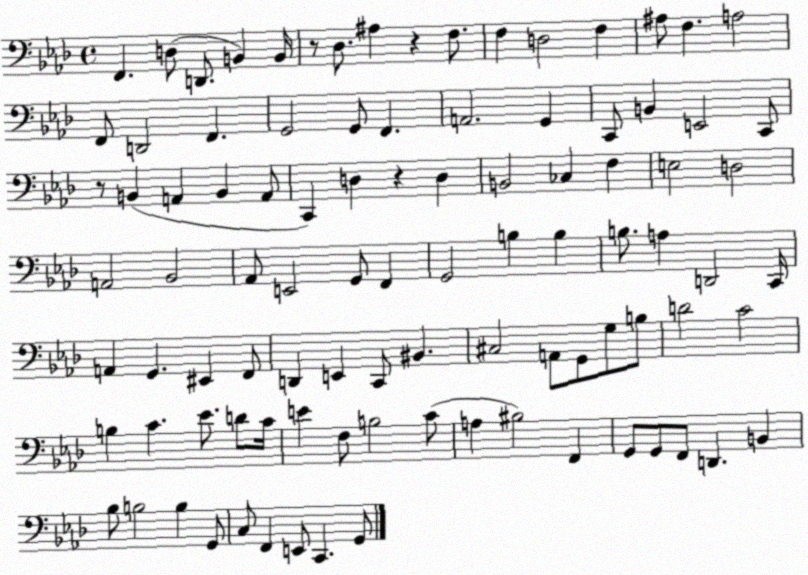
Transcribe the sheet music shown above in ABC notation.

X:1
T:
M:C
L:1/8
K:Ab clef=bass
F,,3 (=D, =D,,3/2 =B,,2) =B,,/2 | z D,3/2 ^A,2 z2 F,3/2 | F,2 =D,4 F,2 | ^A, F,3 =A,4 |
F,, =D,,4 F,,3 | G,,4 G,, F,,3 | =A,,6 G,,2 | C,, =B,,2 =E,,4 C,, |
z (=B,,2 =A,,2 =B,,2 =A,, | C,,2) =D,2 z2 =D,2 | =B,,4 _C,2 F,2 | =E,4 =D,4 |
=A,,4 B,,4 | A,, =E,,4 G,, F,,2 | G,,4 =B,2 =B,2 | =B,3/2 =A,2 =D,,4 C,,/2 |
=A,,2 G,,3 ^E,,2 F,, | =D,,2 =E,,2 C,, ^B,,3 | ^C,4 =A,, G,, G, =B, | =D4 C4 |
=B,2 C3 E3/2 =D C/2 | =E2 F, =B,4 (C | =A,2 ^B,4) F,,2 | G,, G,, F,, =D,,3 =B,,2 |
B, =B,4 =B,2 G,, | C, F,,2 =E,, C,,3 G,, |]